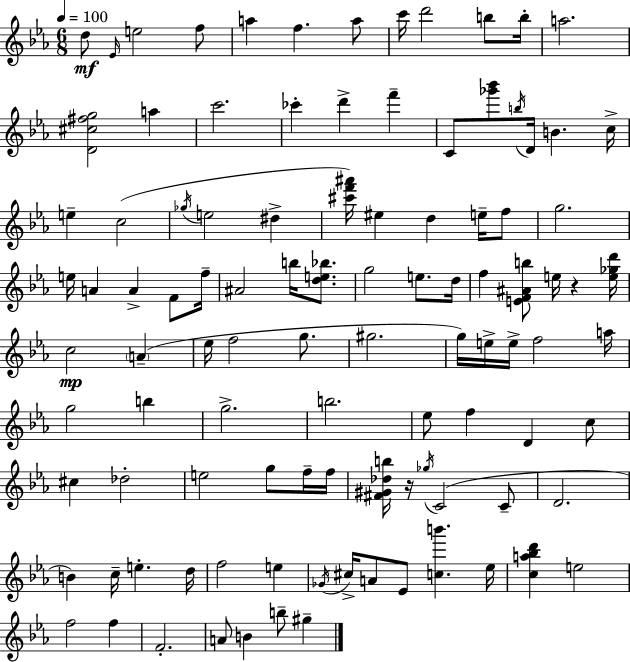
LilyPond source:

{
  \clef treble
  \numericTimeSignature
  \time 6/8
  \key c \minor
  \tempo 4 = 100
  d''8\mf \grace { ees'16 } e''2 f''8 | a''4 f''4. a''8 | c'''16 d'''2 b''8 b''16-. | a''2. | \break <d' cis'' fis'' g''>2 a''4 | c'''2. | ces'''4-. d'''4-> f'''4-- | c'8 <ges''' bes'''>8 \acciaccatura { b''16 } d'16 b'4. c''16-> | \break e''4-- c''2( | \acciaccatura { ges''16 } e''2 dis''4-> | <cis''' f''' ais'''>16) eis''4 d''4 e''16-- f''8 | g''2. | \break e''16 a'4 a'4-> f'8 f''16-- | ais'2 b''16 <d'' e'' bes''>8. | g''2 e''8. d''16 | f''4 <e' f' ais' b''>8 e''16 r4 <e'' ges'' d'''>16 | \break c''2\mp \parenthesize a'4--( | ees''16 f''2 g''8. | gis''2. | g''16) e''16-> e''16-> f''2 a''16 | \break g''2 b''4 | g''2.-> | b''2. | ees''8 f''4 d'4 c''8 | \break cis''4 des''2-. | e''2 g''8 f''16-- f''16 | <fis' gis' des'' b''>16 r16 \acciaccatura { ges''16 }( c'2 c'8-- | d'2. | \break b'4) c''16-- e''4.-. d''16 | f''2 e''4 | \acciaccatura { ges'16 } cis''16-> a'8 ees'8 <c'' b'''>4. ees''16 | <c'' a'' bes'' d'''>4 e''2 | \break f''2 f''4 | f'2.-. | a'8 b'4 b''8-- gis''4-- | \bar "|."
}